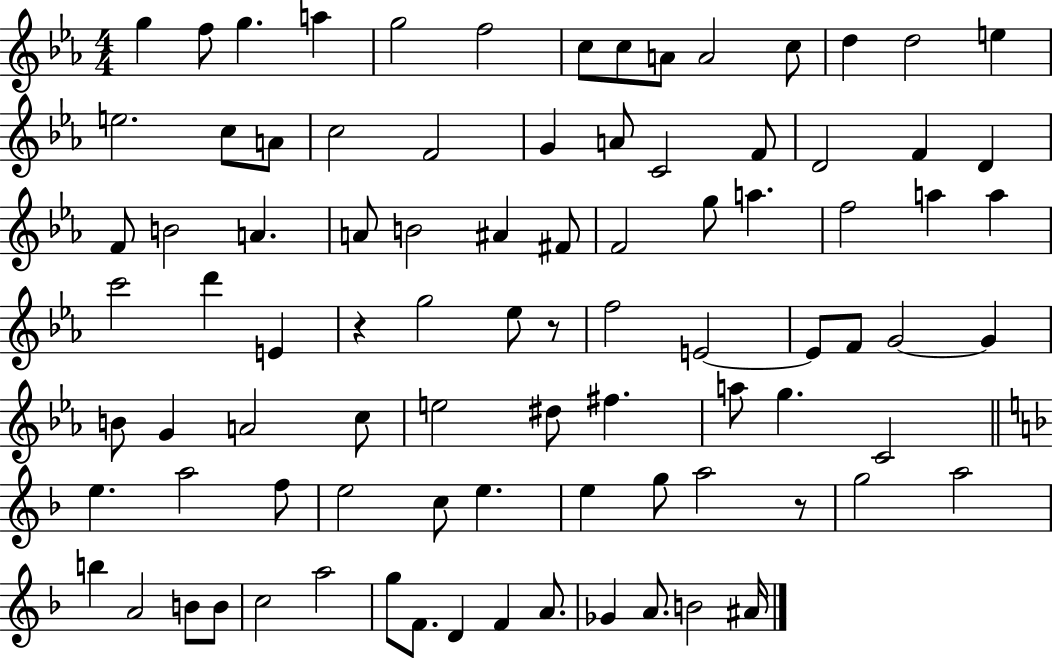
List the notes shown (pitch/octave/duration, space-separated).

G5/q F5/e G5/q. A5/q G5/h F5/h C5/e C5/e A4/e A4/h C5/e D5/q D5/h E5/q E5/h. C5/e A4/e C5/h F4/h G4/q A4/e C4/h F4/e D4/h F4/q D4/q F4/e B4/h A4/q. A4/e B4/h A#4/q F#4/e F4/h G5/e A5/q. F5/h A5/q A5/q C6/h D6/q E4/q R/q G5/h Eb5/e R/e F5/h E4/h E4/e F4/e G4/h G4/q B4/e G4/q A4/h C5/e E5/h D#5/e F#5/q. A5/e G5/q. C4/h E5/q. A5/h F5/e E5/h C5/e E5/q. E5/q G5/e A5/h R/e G5/h A5/h B5/q A4/h B4/e B4/e C5/h A5/h G5/e F4/e. D4/q F4/q A4/e. Gb4/q A4/e. B4/h A#4/s